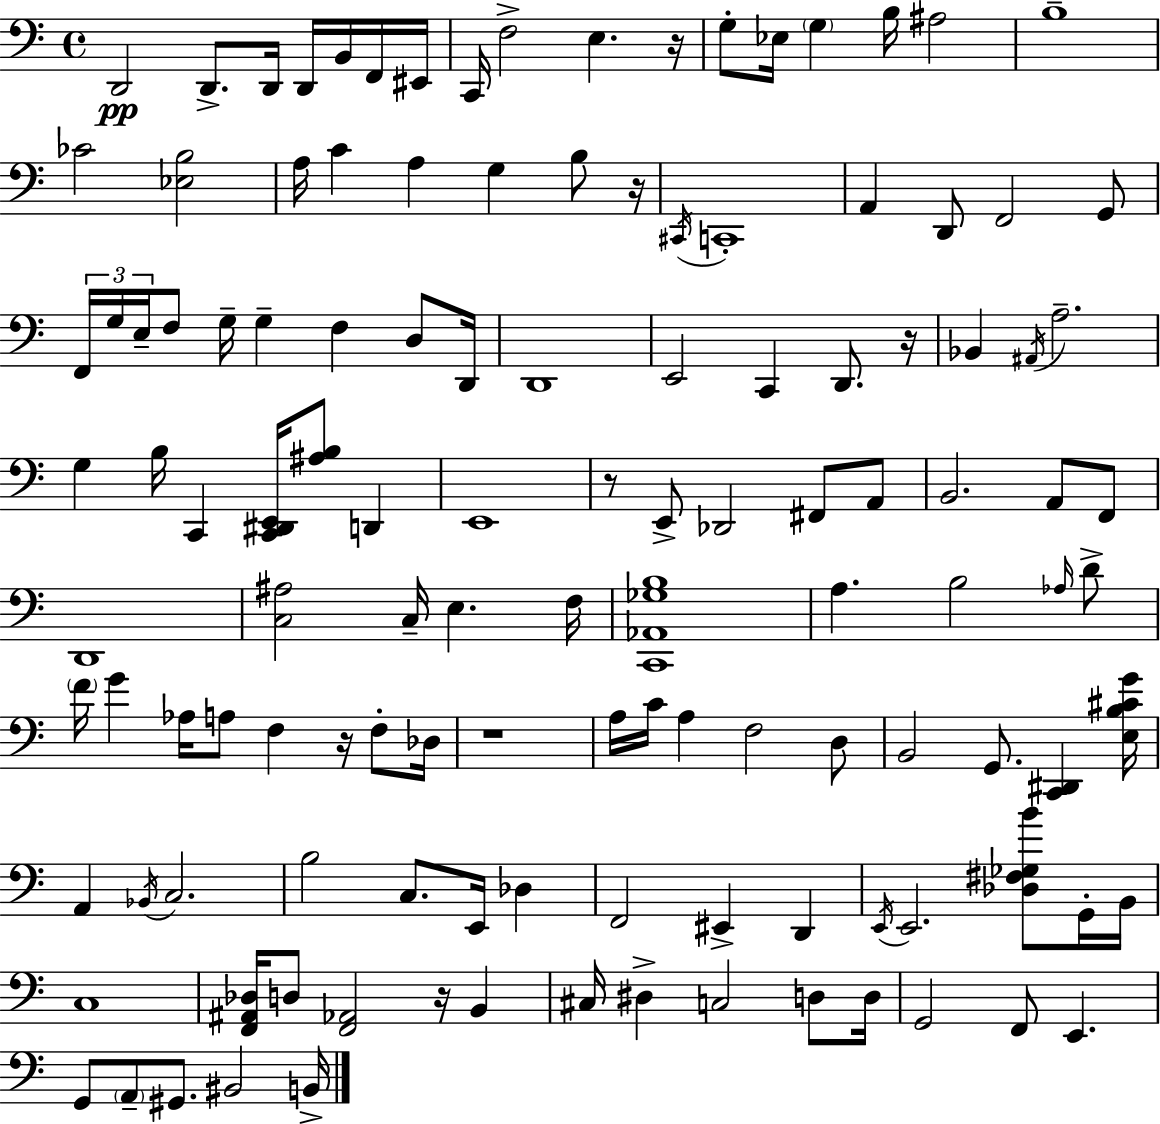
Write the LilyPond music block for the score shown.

{
  \clef bass
  \time 4/4
  \defaultTimeSignature
  \key c \major
  d,2\pp d,8.-> d,16 d,16 b,16 f,16 eis,16 | c,16 f2-> e4. r16 | g8-. ees16 \parenthesize g4 b16 ais2 | b1-- | \break ces'2 <ees b>2 | a16 c'4 a4 g4 b8 r16 | \acciaccatura { cis,16 } c,1-. | a,4 d,8 f,2 g,8 | \break \tuplet 3/2 { f,16 g16 e16-- } f8 g16-- g4-- f4 d8 d,16 | d,1 | e,2 c,4 d,8. r16 | bes,4 \acciaccatura { ais,16 } a2.-- | \break g4 b16 c,4 <c, dis, e,>16 <ais b>8 d,4 | e,1 | r8 e,8-> des,2 fis,8 a,8 | b,2. a,8 f,8 | \break d,1 | <c ais>2 c16-- e4. f16 | <c, aes, ges b>1 | a4. b2 \grace { aes16 } d'8-> | \break \parenthesize f'16 g'4 aes16 a8 f4 r16 f8-. des16 | r1 | a16 c'16 a4 f2 d8 | b,2 g,8. <c, dis,>4 <e b cis' g'>16 | \break a,4 \acciaccatura { bes,16 } c2. | b2 c8. e,16 des4 | f,2 eis,4-> d,4 | \acciaccatura { e,16 } e,2. <des fis ges b'>8 g,16-. b,16 | \break c1 | <f, ais, des>16 d8 <f, aes,>2 r16 b,4 | cis16 dis4-> c2 d8 d16 | g,2 f,8 e,4. | \break g,8 \parenthesize a,8-- gis,8. bis,2 b,16-> | \bar "|."
}